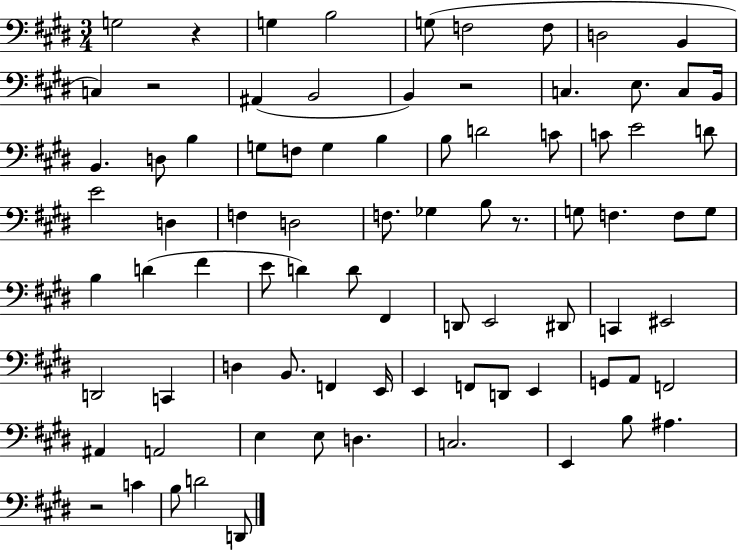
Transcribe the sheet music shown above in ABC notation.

X:1
T:
M:3/4
L:1/8
K:E clef=bass
=G,4 z2 | =G,2 B,4 | (=G, =F,4 =F, | =D,4 B,,2 |
=C,2) z4 | (^A,,2 B,,4 | B,,2) z4 | =C,3 E,3/2 =C, B,,/2 |
B,,3 =D, B,2 | =G, =F, =G,2 B,2 | B, =D4 =C | =C E4 =D |
E4 =D,2 | =F,2 =D,4 | =F,3/2 _G,2 B, z3/2 | =G, =F,3 =F, =G, |
B,2 (=D2 F2 | E =D2) =D F,,2 | =D,, E,,4 ^D,, | =C,,2 ^E,,4 |
=D,,4 =C,,2 | =D,2 B,,3/2 =F,,2 E,,/2 | E,,2 =F,, =D,, E,,2 | =G,, A,, =F,,4 |
^A,,2 =A,,4 | E,2 E, =D,3 | =C,6 | E,,2 B, ^A,3 |
z4 =C2 | B, =D4 =D,, |]